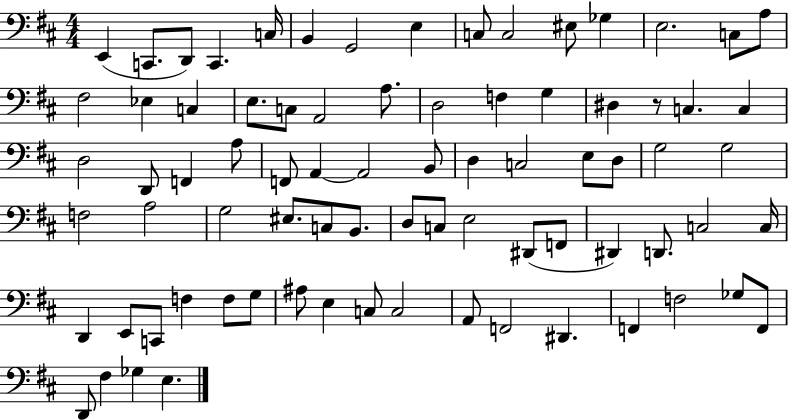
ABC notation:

X:1
T:
M:4/4
L:1/8
K:D clef=bass
(E,,2 =C,,3/2 D,,) =C,,3 =C,/2 | B,,2 G,,4 E,2 | =C, =C,4 ^E, _G,2 | E,6 =C, A, |
F,4 _E,2 =C,2 | E,3/2 =C, A,,4 A,3/2 | D,4 =F,2 G,2 | ^D,2 z =C,3 =C,2 |
D,4 D,, =F,,2 A, | =F,, A,,2- A,,4 B,, | D,2 =C,4 E, D, | G,4 G,4 |
=F,4 A,4 | G,4 ^E,3/2 =C, B,,3/2 | D, =C, E,4 (^D,, =F,, | ^D,,2) =D,,3/2 =C,4 =C,/2 |
D,,2 E,, =C,, =F,2 =F, G, | ^A, E,2 =C, =C,4 | A,, =F,,4 ^D,,3 | =F,,2 =F,4 _G, =F,, |
D,, F,2 _G,2 E,3 |]